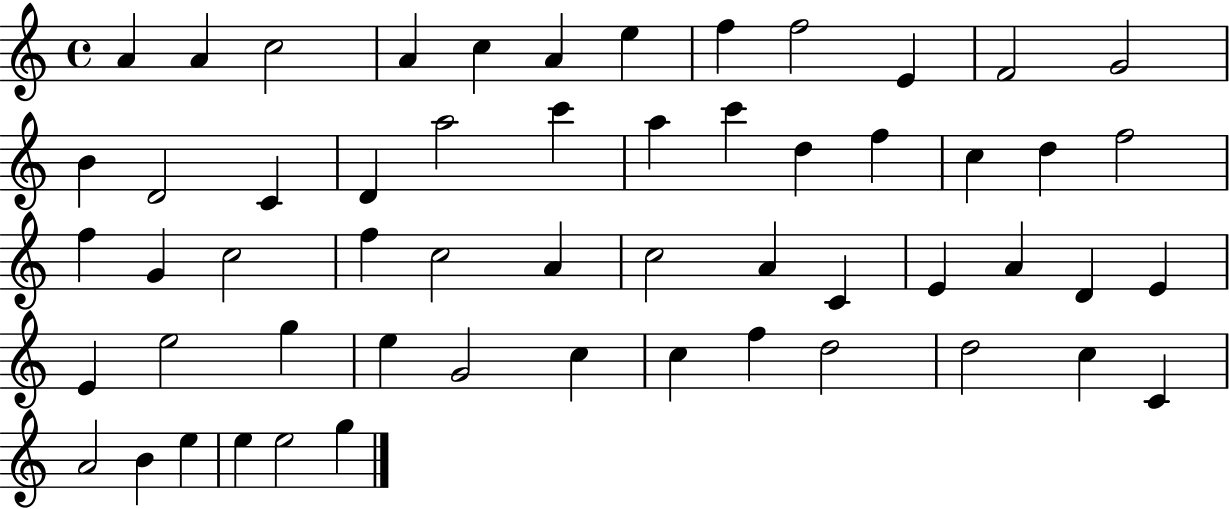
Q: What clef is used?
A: treble